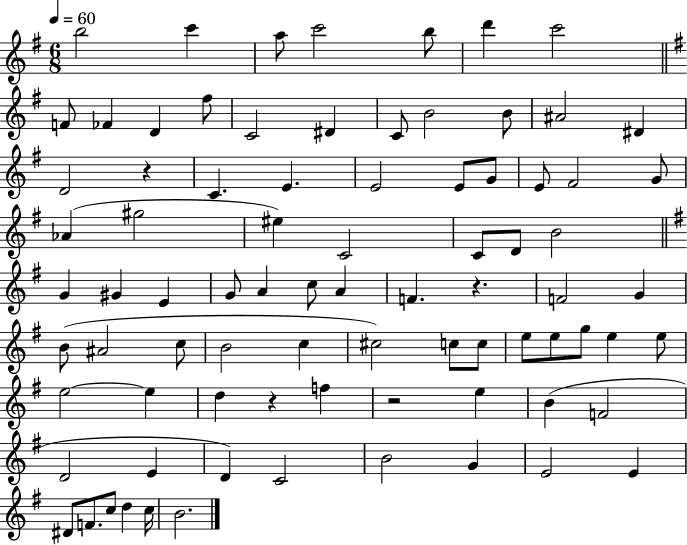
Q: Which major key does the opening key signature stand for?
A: G major